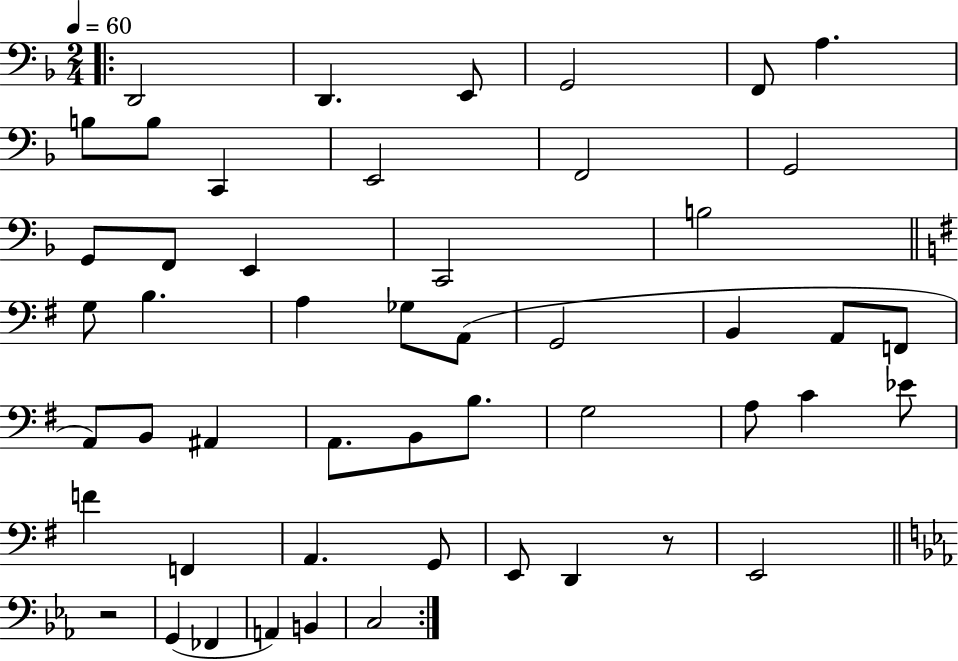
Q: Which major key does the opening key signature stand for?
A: F major